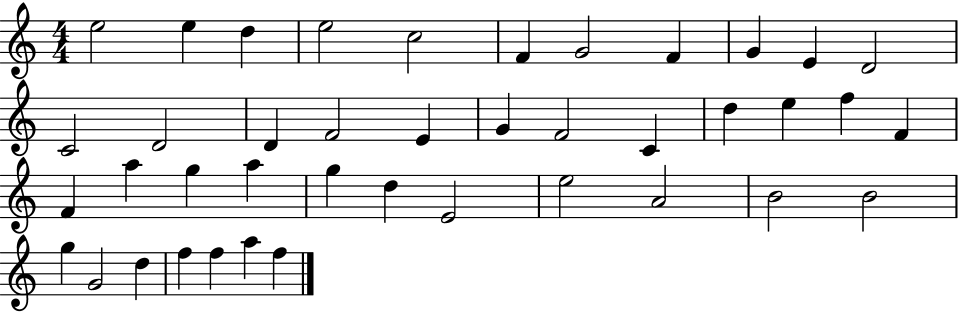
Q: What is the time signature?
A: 4/4